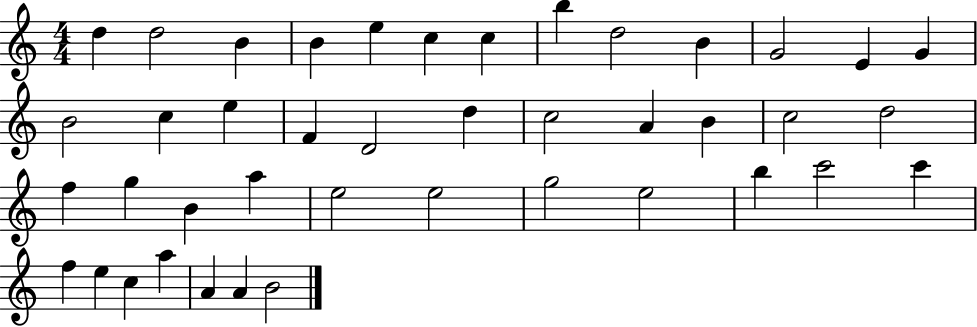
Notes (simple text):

D5/q D5/h B4/q B4/q E5/q C5/q C5/q B5/q D5/h B4/q G4/h E4/q G4/q B4/h C5/q E5/q F4/q D4/h D5/q C5/h A4/q B4/q C5/h D5/h F5/q G5/q B4/q A5/q E5/h E5/h G5/h E5/h B5/q C6/h C6/q F5/q E5/q C5/q A5/q A4/q A4/q B4/h